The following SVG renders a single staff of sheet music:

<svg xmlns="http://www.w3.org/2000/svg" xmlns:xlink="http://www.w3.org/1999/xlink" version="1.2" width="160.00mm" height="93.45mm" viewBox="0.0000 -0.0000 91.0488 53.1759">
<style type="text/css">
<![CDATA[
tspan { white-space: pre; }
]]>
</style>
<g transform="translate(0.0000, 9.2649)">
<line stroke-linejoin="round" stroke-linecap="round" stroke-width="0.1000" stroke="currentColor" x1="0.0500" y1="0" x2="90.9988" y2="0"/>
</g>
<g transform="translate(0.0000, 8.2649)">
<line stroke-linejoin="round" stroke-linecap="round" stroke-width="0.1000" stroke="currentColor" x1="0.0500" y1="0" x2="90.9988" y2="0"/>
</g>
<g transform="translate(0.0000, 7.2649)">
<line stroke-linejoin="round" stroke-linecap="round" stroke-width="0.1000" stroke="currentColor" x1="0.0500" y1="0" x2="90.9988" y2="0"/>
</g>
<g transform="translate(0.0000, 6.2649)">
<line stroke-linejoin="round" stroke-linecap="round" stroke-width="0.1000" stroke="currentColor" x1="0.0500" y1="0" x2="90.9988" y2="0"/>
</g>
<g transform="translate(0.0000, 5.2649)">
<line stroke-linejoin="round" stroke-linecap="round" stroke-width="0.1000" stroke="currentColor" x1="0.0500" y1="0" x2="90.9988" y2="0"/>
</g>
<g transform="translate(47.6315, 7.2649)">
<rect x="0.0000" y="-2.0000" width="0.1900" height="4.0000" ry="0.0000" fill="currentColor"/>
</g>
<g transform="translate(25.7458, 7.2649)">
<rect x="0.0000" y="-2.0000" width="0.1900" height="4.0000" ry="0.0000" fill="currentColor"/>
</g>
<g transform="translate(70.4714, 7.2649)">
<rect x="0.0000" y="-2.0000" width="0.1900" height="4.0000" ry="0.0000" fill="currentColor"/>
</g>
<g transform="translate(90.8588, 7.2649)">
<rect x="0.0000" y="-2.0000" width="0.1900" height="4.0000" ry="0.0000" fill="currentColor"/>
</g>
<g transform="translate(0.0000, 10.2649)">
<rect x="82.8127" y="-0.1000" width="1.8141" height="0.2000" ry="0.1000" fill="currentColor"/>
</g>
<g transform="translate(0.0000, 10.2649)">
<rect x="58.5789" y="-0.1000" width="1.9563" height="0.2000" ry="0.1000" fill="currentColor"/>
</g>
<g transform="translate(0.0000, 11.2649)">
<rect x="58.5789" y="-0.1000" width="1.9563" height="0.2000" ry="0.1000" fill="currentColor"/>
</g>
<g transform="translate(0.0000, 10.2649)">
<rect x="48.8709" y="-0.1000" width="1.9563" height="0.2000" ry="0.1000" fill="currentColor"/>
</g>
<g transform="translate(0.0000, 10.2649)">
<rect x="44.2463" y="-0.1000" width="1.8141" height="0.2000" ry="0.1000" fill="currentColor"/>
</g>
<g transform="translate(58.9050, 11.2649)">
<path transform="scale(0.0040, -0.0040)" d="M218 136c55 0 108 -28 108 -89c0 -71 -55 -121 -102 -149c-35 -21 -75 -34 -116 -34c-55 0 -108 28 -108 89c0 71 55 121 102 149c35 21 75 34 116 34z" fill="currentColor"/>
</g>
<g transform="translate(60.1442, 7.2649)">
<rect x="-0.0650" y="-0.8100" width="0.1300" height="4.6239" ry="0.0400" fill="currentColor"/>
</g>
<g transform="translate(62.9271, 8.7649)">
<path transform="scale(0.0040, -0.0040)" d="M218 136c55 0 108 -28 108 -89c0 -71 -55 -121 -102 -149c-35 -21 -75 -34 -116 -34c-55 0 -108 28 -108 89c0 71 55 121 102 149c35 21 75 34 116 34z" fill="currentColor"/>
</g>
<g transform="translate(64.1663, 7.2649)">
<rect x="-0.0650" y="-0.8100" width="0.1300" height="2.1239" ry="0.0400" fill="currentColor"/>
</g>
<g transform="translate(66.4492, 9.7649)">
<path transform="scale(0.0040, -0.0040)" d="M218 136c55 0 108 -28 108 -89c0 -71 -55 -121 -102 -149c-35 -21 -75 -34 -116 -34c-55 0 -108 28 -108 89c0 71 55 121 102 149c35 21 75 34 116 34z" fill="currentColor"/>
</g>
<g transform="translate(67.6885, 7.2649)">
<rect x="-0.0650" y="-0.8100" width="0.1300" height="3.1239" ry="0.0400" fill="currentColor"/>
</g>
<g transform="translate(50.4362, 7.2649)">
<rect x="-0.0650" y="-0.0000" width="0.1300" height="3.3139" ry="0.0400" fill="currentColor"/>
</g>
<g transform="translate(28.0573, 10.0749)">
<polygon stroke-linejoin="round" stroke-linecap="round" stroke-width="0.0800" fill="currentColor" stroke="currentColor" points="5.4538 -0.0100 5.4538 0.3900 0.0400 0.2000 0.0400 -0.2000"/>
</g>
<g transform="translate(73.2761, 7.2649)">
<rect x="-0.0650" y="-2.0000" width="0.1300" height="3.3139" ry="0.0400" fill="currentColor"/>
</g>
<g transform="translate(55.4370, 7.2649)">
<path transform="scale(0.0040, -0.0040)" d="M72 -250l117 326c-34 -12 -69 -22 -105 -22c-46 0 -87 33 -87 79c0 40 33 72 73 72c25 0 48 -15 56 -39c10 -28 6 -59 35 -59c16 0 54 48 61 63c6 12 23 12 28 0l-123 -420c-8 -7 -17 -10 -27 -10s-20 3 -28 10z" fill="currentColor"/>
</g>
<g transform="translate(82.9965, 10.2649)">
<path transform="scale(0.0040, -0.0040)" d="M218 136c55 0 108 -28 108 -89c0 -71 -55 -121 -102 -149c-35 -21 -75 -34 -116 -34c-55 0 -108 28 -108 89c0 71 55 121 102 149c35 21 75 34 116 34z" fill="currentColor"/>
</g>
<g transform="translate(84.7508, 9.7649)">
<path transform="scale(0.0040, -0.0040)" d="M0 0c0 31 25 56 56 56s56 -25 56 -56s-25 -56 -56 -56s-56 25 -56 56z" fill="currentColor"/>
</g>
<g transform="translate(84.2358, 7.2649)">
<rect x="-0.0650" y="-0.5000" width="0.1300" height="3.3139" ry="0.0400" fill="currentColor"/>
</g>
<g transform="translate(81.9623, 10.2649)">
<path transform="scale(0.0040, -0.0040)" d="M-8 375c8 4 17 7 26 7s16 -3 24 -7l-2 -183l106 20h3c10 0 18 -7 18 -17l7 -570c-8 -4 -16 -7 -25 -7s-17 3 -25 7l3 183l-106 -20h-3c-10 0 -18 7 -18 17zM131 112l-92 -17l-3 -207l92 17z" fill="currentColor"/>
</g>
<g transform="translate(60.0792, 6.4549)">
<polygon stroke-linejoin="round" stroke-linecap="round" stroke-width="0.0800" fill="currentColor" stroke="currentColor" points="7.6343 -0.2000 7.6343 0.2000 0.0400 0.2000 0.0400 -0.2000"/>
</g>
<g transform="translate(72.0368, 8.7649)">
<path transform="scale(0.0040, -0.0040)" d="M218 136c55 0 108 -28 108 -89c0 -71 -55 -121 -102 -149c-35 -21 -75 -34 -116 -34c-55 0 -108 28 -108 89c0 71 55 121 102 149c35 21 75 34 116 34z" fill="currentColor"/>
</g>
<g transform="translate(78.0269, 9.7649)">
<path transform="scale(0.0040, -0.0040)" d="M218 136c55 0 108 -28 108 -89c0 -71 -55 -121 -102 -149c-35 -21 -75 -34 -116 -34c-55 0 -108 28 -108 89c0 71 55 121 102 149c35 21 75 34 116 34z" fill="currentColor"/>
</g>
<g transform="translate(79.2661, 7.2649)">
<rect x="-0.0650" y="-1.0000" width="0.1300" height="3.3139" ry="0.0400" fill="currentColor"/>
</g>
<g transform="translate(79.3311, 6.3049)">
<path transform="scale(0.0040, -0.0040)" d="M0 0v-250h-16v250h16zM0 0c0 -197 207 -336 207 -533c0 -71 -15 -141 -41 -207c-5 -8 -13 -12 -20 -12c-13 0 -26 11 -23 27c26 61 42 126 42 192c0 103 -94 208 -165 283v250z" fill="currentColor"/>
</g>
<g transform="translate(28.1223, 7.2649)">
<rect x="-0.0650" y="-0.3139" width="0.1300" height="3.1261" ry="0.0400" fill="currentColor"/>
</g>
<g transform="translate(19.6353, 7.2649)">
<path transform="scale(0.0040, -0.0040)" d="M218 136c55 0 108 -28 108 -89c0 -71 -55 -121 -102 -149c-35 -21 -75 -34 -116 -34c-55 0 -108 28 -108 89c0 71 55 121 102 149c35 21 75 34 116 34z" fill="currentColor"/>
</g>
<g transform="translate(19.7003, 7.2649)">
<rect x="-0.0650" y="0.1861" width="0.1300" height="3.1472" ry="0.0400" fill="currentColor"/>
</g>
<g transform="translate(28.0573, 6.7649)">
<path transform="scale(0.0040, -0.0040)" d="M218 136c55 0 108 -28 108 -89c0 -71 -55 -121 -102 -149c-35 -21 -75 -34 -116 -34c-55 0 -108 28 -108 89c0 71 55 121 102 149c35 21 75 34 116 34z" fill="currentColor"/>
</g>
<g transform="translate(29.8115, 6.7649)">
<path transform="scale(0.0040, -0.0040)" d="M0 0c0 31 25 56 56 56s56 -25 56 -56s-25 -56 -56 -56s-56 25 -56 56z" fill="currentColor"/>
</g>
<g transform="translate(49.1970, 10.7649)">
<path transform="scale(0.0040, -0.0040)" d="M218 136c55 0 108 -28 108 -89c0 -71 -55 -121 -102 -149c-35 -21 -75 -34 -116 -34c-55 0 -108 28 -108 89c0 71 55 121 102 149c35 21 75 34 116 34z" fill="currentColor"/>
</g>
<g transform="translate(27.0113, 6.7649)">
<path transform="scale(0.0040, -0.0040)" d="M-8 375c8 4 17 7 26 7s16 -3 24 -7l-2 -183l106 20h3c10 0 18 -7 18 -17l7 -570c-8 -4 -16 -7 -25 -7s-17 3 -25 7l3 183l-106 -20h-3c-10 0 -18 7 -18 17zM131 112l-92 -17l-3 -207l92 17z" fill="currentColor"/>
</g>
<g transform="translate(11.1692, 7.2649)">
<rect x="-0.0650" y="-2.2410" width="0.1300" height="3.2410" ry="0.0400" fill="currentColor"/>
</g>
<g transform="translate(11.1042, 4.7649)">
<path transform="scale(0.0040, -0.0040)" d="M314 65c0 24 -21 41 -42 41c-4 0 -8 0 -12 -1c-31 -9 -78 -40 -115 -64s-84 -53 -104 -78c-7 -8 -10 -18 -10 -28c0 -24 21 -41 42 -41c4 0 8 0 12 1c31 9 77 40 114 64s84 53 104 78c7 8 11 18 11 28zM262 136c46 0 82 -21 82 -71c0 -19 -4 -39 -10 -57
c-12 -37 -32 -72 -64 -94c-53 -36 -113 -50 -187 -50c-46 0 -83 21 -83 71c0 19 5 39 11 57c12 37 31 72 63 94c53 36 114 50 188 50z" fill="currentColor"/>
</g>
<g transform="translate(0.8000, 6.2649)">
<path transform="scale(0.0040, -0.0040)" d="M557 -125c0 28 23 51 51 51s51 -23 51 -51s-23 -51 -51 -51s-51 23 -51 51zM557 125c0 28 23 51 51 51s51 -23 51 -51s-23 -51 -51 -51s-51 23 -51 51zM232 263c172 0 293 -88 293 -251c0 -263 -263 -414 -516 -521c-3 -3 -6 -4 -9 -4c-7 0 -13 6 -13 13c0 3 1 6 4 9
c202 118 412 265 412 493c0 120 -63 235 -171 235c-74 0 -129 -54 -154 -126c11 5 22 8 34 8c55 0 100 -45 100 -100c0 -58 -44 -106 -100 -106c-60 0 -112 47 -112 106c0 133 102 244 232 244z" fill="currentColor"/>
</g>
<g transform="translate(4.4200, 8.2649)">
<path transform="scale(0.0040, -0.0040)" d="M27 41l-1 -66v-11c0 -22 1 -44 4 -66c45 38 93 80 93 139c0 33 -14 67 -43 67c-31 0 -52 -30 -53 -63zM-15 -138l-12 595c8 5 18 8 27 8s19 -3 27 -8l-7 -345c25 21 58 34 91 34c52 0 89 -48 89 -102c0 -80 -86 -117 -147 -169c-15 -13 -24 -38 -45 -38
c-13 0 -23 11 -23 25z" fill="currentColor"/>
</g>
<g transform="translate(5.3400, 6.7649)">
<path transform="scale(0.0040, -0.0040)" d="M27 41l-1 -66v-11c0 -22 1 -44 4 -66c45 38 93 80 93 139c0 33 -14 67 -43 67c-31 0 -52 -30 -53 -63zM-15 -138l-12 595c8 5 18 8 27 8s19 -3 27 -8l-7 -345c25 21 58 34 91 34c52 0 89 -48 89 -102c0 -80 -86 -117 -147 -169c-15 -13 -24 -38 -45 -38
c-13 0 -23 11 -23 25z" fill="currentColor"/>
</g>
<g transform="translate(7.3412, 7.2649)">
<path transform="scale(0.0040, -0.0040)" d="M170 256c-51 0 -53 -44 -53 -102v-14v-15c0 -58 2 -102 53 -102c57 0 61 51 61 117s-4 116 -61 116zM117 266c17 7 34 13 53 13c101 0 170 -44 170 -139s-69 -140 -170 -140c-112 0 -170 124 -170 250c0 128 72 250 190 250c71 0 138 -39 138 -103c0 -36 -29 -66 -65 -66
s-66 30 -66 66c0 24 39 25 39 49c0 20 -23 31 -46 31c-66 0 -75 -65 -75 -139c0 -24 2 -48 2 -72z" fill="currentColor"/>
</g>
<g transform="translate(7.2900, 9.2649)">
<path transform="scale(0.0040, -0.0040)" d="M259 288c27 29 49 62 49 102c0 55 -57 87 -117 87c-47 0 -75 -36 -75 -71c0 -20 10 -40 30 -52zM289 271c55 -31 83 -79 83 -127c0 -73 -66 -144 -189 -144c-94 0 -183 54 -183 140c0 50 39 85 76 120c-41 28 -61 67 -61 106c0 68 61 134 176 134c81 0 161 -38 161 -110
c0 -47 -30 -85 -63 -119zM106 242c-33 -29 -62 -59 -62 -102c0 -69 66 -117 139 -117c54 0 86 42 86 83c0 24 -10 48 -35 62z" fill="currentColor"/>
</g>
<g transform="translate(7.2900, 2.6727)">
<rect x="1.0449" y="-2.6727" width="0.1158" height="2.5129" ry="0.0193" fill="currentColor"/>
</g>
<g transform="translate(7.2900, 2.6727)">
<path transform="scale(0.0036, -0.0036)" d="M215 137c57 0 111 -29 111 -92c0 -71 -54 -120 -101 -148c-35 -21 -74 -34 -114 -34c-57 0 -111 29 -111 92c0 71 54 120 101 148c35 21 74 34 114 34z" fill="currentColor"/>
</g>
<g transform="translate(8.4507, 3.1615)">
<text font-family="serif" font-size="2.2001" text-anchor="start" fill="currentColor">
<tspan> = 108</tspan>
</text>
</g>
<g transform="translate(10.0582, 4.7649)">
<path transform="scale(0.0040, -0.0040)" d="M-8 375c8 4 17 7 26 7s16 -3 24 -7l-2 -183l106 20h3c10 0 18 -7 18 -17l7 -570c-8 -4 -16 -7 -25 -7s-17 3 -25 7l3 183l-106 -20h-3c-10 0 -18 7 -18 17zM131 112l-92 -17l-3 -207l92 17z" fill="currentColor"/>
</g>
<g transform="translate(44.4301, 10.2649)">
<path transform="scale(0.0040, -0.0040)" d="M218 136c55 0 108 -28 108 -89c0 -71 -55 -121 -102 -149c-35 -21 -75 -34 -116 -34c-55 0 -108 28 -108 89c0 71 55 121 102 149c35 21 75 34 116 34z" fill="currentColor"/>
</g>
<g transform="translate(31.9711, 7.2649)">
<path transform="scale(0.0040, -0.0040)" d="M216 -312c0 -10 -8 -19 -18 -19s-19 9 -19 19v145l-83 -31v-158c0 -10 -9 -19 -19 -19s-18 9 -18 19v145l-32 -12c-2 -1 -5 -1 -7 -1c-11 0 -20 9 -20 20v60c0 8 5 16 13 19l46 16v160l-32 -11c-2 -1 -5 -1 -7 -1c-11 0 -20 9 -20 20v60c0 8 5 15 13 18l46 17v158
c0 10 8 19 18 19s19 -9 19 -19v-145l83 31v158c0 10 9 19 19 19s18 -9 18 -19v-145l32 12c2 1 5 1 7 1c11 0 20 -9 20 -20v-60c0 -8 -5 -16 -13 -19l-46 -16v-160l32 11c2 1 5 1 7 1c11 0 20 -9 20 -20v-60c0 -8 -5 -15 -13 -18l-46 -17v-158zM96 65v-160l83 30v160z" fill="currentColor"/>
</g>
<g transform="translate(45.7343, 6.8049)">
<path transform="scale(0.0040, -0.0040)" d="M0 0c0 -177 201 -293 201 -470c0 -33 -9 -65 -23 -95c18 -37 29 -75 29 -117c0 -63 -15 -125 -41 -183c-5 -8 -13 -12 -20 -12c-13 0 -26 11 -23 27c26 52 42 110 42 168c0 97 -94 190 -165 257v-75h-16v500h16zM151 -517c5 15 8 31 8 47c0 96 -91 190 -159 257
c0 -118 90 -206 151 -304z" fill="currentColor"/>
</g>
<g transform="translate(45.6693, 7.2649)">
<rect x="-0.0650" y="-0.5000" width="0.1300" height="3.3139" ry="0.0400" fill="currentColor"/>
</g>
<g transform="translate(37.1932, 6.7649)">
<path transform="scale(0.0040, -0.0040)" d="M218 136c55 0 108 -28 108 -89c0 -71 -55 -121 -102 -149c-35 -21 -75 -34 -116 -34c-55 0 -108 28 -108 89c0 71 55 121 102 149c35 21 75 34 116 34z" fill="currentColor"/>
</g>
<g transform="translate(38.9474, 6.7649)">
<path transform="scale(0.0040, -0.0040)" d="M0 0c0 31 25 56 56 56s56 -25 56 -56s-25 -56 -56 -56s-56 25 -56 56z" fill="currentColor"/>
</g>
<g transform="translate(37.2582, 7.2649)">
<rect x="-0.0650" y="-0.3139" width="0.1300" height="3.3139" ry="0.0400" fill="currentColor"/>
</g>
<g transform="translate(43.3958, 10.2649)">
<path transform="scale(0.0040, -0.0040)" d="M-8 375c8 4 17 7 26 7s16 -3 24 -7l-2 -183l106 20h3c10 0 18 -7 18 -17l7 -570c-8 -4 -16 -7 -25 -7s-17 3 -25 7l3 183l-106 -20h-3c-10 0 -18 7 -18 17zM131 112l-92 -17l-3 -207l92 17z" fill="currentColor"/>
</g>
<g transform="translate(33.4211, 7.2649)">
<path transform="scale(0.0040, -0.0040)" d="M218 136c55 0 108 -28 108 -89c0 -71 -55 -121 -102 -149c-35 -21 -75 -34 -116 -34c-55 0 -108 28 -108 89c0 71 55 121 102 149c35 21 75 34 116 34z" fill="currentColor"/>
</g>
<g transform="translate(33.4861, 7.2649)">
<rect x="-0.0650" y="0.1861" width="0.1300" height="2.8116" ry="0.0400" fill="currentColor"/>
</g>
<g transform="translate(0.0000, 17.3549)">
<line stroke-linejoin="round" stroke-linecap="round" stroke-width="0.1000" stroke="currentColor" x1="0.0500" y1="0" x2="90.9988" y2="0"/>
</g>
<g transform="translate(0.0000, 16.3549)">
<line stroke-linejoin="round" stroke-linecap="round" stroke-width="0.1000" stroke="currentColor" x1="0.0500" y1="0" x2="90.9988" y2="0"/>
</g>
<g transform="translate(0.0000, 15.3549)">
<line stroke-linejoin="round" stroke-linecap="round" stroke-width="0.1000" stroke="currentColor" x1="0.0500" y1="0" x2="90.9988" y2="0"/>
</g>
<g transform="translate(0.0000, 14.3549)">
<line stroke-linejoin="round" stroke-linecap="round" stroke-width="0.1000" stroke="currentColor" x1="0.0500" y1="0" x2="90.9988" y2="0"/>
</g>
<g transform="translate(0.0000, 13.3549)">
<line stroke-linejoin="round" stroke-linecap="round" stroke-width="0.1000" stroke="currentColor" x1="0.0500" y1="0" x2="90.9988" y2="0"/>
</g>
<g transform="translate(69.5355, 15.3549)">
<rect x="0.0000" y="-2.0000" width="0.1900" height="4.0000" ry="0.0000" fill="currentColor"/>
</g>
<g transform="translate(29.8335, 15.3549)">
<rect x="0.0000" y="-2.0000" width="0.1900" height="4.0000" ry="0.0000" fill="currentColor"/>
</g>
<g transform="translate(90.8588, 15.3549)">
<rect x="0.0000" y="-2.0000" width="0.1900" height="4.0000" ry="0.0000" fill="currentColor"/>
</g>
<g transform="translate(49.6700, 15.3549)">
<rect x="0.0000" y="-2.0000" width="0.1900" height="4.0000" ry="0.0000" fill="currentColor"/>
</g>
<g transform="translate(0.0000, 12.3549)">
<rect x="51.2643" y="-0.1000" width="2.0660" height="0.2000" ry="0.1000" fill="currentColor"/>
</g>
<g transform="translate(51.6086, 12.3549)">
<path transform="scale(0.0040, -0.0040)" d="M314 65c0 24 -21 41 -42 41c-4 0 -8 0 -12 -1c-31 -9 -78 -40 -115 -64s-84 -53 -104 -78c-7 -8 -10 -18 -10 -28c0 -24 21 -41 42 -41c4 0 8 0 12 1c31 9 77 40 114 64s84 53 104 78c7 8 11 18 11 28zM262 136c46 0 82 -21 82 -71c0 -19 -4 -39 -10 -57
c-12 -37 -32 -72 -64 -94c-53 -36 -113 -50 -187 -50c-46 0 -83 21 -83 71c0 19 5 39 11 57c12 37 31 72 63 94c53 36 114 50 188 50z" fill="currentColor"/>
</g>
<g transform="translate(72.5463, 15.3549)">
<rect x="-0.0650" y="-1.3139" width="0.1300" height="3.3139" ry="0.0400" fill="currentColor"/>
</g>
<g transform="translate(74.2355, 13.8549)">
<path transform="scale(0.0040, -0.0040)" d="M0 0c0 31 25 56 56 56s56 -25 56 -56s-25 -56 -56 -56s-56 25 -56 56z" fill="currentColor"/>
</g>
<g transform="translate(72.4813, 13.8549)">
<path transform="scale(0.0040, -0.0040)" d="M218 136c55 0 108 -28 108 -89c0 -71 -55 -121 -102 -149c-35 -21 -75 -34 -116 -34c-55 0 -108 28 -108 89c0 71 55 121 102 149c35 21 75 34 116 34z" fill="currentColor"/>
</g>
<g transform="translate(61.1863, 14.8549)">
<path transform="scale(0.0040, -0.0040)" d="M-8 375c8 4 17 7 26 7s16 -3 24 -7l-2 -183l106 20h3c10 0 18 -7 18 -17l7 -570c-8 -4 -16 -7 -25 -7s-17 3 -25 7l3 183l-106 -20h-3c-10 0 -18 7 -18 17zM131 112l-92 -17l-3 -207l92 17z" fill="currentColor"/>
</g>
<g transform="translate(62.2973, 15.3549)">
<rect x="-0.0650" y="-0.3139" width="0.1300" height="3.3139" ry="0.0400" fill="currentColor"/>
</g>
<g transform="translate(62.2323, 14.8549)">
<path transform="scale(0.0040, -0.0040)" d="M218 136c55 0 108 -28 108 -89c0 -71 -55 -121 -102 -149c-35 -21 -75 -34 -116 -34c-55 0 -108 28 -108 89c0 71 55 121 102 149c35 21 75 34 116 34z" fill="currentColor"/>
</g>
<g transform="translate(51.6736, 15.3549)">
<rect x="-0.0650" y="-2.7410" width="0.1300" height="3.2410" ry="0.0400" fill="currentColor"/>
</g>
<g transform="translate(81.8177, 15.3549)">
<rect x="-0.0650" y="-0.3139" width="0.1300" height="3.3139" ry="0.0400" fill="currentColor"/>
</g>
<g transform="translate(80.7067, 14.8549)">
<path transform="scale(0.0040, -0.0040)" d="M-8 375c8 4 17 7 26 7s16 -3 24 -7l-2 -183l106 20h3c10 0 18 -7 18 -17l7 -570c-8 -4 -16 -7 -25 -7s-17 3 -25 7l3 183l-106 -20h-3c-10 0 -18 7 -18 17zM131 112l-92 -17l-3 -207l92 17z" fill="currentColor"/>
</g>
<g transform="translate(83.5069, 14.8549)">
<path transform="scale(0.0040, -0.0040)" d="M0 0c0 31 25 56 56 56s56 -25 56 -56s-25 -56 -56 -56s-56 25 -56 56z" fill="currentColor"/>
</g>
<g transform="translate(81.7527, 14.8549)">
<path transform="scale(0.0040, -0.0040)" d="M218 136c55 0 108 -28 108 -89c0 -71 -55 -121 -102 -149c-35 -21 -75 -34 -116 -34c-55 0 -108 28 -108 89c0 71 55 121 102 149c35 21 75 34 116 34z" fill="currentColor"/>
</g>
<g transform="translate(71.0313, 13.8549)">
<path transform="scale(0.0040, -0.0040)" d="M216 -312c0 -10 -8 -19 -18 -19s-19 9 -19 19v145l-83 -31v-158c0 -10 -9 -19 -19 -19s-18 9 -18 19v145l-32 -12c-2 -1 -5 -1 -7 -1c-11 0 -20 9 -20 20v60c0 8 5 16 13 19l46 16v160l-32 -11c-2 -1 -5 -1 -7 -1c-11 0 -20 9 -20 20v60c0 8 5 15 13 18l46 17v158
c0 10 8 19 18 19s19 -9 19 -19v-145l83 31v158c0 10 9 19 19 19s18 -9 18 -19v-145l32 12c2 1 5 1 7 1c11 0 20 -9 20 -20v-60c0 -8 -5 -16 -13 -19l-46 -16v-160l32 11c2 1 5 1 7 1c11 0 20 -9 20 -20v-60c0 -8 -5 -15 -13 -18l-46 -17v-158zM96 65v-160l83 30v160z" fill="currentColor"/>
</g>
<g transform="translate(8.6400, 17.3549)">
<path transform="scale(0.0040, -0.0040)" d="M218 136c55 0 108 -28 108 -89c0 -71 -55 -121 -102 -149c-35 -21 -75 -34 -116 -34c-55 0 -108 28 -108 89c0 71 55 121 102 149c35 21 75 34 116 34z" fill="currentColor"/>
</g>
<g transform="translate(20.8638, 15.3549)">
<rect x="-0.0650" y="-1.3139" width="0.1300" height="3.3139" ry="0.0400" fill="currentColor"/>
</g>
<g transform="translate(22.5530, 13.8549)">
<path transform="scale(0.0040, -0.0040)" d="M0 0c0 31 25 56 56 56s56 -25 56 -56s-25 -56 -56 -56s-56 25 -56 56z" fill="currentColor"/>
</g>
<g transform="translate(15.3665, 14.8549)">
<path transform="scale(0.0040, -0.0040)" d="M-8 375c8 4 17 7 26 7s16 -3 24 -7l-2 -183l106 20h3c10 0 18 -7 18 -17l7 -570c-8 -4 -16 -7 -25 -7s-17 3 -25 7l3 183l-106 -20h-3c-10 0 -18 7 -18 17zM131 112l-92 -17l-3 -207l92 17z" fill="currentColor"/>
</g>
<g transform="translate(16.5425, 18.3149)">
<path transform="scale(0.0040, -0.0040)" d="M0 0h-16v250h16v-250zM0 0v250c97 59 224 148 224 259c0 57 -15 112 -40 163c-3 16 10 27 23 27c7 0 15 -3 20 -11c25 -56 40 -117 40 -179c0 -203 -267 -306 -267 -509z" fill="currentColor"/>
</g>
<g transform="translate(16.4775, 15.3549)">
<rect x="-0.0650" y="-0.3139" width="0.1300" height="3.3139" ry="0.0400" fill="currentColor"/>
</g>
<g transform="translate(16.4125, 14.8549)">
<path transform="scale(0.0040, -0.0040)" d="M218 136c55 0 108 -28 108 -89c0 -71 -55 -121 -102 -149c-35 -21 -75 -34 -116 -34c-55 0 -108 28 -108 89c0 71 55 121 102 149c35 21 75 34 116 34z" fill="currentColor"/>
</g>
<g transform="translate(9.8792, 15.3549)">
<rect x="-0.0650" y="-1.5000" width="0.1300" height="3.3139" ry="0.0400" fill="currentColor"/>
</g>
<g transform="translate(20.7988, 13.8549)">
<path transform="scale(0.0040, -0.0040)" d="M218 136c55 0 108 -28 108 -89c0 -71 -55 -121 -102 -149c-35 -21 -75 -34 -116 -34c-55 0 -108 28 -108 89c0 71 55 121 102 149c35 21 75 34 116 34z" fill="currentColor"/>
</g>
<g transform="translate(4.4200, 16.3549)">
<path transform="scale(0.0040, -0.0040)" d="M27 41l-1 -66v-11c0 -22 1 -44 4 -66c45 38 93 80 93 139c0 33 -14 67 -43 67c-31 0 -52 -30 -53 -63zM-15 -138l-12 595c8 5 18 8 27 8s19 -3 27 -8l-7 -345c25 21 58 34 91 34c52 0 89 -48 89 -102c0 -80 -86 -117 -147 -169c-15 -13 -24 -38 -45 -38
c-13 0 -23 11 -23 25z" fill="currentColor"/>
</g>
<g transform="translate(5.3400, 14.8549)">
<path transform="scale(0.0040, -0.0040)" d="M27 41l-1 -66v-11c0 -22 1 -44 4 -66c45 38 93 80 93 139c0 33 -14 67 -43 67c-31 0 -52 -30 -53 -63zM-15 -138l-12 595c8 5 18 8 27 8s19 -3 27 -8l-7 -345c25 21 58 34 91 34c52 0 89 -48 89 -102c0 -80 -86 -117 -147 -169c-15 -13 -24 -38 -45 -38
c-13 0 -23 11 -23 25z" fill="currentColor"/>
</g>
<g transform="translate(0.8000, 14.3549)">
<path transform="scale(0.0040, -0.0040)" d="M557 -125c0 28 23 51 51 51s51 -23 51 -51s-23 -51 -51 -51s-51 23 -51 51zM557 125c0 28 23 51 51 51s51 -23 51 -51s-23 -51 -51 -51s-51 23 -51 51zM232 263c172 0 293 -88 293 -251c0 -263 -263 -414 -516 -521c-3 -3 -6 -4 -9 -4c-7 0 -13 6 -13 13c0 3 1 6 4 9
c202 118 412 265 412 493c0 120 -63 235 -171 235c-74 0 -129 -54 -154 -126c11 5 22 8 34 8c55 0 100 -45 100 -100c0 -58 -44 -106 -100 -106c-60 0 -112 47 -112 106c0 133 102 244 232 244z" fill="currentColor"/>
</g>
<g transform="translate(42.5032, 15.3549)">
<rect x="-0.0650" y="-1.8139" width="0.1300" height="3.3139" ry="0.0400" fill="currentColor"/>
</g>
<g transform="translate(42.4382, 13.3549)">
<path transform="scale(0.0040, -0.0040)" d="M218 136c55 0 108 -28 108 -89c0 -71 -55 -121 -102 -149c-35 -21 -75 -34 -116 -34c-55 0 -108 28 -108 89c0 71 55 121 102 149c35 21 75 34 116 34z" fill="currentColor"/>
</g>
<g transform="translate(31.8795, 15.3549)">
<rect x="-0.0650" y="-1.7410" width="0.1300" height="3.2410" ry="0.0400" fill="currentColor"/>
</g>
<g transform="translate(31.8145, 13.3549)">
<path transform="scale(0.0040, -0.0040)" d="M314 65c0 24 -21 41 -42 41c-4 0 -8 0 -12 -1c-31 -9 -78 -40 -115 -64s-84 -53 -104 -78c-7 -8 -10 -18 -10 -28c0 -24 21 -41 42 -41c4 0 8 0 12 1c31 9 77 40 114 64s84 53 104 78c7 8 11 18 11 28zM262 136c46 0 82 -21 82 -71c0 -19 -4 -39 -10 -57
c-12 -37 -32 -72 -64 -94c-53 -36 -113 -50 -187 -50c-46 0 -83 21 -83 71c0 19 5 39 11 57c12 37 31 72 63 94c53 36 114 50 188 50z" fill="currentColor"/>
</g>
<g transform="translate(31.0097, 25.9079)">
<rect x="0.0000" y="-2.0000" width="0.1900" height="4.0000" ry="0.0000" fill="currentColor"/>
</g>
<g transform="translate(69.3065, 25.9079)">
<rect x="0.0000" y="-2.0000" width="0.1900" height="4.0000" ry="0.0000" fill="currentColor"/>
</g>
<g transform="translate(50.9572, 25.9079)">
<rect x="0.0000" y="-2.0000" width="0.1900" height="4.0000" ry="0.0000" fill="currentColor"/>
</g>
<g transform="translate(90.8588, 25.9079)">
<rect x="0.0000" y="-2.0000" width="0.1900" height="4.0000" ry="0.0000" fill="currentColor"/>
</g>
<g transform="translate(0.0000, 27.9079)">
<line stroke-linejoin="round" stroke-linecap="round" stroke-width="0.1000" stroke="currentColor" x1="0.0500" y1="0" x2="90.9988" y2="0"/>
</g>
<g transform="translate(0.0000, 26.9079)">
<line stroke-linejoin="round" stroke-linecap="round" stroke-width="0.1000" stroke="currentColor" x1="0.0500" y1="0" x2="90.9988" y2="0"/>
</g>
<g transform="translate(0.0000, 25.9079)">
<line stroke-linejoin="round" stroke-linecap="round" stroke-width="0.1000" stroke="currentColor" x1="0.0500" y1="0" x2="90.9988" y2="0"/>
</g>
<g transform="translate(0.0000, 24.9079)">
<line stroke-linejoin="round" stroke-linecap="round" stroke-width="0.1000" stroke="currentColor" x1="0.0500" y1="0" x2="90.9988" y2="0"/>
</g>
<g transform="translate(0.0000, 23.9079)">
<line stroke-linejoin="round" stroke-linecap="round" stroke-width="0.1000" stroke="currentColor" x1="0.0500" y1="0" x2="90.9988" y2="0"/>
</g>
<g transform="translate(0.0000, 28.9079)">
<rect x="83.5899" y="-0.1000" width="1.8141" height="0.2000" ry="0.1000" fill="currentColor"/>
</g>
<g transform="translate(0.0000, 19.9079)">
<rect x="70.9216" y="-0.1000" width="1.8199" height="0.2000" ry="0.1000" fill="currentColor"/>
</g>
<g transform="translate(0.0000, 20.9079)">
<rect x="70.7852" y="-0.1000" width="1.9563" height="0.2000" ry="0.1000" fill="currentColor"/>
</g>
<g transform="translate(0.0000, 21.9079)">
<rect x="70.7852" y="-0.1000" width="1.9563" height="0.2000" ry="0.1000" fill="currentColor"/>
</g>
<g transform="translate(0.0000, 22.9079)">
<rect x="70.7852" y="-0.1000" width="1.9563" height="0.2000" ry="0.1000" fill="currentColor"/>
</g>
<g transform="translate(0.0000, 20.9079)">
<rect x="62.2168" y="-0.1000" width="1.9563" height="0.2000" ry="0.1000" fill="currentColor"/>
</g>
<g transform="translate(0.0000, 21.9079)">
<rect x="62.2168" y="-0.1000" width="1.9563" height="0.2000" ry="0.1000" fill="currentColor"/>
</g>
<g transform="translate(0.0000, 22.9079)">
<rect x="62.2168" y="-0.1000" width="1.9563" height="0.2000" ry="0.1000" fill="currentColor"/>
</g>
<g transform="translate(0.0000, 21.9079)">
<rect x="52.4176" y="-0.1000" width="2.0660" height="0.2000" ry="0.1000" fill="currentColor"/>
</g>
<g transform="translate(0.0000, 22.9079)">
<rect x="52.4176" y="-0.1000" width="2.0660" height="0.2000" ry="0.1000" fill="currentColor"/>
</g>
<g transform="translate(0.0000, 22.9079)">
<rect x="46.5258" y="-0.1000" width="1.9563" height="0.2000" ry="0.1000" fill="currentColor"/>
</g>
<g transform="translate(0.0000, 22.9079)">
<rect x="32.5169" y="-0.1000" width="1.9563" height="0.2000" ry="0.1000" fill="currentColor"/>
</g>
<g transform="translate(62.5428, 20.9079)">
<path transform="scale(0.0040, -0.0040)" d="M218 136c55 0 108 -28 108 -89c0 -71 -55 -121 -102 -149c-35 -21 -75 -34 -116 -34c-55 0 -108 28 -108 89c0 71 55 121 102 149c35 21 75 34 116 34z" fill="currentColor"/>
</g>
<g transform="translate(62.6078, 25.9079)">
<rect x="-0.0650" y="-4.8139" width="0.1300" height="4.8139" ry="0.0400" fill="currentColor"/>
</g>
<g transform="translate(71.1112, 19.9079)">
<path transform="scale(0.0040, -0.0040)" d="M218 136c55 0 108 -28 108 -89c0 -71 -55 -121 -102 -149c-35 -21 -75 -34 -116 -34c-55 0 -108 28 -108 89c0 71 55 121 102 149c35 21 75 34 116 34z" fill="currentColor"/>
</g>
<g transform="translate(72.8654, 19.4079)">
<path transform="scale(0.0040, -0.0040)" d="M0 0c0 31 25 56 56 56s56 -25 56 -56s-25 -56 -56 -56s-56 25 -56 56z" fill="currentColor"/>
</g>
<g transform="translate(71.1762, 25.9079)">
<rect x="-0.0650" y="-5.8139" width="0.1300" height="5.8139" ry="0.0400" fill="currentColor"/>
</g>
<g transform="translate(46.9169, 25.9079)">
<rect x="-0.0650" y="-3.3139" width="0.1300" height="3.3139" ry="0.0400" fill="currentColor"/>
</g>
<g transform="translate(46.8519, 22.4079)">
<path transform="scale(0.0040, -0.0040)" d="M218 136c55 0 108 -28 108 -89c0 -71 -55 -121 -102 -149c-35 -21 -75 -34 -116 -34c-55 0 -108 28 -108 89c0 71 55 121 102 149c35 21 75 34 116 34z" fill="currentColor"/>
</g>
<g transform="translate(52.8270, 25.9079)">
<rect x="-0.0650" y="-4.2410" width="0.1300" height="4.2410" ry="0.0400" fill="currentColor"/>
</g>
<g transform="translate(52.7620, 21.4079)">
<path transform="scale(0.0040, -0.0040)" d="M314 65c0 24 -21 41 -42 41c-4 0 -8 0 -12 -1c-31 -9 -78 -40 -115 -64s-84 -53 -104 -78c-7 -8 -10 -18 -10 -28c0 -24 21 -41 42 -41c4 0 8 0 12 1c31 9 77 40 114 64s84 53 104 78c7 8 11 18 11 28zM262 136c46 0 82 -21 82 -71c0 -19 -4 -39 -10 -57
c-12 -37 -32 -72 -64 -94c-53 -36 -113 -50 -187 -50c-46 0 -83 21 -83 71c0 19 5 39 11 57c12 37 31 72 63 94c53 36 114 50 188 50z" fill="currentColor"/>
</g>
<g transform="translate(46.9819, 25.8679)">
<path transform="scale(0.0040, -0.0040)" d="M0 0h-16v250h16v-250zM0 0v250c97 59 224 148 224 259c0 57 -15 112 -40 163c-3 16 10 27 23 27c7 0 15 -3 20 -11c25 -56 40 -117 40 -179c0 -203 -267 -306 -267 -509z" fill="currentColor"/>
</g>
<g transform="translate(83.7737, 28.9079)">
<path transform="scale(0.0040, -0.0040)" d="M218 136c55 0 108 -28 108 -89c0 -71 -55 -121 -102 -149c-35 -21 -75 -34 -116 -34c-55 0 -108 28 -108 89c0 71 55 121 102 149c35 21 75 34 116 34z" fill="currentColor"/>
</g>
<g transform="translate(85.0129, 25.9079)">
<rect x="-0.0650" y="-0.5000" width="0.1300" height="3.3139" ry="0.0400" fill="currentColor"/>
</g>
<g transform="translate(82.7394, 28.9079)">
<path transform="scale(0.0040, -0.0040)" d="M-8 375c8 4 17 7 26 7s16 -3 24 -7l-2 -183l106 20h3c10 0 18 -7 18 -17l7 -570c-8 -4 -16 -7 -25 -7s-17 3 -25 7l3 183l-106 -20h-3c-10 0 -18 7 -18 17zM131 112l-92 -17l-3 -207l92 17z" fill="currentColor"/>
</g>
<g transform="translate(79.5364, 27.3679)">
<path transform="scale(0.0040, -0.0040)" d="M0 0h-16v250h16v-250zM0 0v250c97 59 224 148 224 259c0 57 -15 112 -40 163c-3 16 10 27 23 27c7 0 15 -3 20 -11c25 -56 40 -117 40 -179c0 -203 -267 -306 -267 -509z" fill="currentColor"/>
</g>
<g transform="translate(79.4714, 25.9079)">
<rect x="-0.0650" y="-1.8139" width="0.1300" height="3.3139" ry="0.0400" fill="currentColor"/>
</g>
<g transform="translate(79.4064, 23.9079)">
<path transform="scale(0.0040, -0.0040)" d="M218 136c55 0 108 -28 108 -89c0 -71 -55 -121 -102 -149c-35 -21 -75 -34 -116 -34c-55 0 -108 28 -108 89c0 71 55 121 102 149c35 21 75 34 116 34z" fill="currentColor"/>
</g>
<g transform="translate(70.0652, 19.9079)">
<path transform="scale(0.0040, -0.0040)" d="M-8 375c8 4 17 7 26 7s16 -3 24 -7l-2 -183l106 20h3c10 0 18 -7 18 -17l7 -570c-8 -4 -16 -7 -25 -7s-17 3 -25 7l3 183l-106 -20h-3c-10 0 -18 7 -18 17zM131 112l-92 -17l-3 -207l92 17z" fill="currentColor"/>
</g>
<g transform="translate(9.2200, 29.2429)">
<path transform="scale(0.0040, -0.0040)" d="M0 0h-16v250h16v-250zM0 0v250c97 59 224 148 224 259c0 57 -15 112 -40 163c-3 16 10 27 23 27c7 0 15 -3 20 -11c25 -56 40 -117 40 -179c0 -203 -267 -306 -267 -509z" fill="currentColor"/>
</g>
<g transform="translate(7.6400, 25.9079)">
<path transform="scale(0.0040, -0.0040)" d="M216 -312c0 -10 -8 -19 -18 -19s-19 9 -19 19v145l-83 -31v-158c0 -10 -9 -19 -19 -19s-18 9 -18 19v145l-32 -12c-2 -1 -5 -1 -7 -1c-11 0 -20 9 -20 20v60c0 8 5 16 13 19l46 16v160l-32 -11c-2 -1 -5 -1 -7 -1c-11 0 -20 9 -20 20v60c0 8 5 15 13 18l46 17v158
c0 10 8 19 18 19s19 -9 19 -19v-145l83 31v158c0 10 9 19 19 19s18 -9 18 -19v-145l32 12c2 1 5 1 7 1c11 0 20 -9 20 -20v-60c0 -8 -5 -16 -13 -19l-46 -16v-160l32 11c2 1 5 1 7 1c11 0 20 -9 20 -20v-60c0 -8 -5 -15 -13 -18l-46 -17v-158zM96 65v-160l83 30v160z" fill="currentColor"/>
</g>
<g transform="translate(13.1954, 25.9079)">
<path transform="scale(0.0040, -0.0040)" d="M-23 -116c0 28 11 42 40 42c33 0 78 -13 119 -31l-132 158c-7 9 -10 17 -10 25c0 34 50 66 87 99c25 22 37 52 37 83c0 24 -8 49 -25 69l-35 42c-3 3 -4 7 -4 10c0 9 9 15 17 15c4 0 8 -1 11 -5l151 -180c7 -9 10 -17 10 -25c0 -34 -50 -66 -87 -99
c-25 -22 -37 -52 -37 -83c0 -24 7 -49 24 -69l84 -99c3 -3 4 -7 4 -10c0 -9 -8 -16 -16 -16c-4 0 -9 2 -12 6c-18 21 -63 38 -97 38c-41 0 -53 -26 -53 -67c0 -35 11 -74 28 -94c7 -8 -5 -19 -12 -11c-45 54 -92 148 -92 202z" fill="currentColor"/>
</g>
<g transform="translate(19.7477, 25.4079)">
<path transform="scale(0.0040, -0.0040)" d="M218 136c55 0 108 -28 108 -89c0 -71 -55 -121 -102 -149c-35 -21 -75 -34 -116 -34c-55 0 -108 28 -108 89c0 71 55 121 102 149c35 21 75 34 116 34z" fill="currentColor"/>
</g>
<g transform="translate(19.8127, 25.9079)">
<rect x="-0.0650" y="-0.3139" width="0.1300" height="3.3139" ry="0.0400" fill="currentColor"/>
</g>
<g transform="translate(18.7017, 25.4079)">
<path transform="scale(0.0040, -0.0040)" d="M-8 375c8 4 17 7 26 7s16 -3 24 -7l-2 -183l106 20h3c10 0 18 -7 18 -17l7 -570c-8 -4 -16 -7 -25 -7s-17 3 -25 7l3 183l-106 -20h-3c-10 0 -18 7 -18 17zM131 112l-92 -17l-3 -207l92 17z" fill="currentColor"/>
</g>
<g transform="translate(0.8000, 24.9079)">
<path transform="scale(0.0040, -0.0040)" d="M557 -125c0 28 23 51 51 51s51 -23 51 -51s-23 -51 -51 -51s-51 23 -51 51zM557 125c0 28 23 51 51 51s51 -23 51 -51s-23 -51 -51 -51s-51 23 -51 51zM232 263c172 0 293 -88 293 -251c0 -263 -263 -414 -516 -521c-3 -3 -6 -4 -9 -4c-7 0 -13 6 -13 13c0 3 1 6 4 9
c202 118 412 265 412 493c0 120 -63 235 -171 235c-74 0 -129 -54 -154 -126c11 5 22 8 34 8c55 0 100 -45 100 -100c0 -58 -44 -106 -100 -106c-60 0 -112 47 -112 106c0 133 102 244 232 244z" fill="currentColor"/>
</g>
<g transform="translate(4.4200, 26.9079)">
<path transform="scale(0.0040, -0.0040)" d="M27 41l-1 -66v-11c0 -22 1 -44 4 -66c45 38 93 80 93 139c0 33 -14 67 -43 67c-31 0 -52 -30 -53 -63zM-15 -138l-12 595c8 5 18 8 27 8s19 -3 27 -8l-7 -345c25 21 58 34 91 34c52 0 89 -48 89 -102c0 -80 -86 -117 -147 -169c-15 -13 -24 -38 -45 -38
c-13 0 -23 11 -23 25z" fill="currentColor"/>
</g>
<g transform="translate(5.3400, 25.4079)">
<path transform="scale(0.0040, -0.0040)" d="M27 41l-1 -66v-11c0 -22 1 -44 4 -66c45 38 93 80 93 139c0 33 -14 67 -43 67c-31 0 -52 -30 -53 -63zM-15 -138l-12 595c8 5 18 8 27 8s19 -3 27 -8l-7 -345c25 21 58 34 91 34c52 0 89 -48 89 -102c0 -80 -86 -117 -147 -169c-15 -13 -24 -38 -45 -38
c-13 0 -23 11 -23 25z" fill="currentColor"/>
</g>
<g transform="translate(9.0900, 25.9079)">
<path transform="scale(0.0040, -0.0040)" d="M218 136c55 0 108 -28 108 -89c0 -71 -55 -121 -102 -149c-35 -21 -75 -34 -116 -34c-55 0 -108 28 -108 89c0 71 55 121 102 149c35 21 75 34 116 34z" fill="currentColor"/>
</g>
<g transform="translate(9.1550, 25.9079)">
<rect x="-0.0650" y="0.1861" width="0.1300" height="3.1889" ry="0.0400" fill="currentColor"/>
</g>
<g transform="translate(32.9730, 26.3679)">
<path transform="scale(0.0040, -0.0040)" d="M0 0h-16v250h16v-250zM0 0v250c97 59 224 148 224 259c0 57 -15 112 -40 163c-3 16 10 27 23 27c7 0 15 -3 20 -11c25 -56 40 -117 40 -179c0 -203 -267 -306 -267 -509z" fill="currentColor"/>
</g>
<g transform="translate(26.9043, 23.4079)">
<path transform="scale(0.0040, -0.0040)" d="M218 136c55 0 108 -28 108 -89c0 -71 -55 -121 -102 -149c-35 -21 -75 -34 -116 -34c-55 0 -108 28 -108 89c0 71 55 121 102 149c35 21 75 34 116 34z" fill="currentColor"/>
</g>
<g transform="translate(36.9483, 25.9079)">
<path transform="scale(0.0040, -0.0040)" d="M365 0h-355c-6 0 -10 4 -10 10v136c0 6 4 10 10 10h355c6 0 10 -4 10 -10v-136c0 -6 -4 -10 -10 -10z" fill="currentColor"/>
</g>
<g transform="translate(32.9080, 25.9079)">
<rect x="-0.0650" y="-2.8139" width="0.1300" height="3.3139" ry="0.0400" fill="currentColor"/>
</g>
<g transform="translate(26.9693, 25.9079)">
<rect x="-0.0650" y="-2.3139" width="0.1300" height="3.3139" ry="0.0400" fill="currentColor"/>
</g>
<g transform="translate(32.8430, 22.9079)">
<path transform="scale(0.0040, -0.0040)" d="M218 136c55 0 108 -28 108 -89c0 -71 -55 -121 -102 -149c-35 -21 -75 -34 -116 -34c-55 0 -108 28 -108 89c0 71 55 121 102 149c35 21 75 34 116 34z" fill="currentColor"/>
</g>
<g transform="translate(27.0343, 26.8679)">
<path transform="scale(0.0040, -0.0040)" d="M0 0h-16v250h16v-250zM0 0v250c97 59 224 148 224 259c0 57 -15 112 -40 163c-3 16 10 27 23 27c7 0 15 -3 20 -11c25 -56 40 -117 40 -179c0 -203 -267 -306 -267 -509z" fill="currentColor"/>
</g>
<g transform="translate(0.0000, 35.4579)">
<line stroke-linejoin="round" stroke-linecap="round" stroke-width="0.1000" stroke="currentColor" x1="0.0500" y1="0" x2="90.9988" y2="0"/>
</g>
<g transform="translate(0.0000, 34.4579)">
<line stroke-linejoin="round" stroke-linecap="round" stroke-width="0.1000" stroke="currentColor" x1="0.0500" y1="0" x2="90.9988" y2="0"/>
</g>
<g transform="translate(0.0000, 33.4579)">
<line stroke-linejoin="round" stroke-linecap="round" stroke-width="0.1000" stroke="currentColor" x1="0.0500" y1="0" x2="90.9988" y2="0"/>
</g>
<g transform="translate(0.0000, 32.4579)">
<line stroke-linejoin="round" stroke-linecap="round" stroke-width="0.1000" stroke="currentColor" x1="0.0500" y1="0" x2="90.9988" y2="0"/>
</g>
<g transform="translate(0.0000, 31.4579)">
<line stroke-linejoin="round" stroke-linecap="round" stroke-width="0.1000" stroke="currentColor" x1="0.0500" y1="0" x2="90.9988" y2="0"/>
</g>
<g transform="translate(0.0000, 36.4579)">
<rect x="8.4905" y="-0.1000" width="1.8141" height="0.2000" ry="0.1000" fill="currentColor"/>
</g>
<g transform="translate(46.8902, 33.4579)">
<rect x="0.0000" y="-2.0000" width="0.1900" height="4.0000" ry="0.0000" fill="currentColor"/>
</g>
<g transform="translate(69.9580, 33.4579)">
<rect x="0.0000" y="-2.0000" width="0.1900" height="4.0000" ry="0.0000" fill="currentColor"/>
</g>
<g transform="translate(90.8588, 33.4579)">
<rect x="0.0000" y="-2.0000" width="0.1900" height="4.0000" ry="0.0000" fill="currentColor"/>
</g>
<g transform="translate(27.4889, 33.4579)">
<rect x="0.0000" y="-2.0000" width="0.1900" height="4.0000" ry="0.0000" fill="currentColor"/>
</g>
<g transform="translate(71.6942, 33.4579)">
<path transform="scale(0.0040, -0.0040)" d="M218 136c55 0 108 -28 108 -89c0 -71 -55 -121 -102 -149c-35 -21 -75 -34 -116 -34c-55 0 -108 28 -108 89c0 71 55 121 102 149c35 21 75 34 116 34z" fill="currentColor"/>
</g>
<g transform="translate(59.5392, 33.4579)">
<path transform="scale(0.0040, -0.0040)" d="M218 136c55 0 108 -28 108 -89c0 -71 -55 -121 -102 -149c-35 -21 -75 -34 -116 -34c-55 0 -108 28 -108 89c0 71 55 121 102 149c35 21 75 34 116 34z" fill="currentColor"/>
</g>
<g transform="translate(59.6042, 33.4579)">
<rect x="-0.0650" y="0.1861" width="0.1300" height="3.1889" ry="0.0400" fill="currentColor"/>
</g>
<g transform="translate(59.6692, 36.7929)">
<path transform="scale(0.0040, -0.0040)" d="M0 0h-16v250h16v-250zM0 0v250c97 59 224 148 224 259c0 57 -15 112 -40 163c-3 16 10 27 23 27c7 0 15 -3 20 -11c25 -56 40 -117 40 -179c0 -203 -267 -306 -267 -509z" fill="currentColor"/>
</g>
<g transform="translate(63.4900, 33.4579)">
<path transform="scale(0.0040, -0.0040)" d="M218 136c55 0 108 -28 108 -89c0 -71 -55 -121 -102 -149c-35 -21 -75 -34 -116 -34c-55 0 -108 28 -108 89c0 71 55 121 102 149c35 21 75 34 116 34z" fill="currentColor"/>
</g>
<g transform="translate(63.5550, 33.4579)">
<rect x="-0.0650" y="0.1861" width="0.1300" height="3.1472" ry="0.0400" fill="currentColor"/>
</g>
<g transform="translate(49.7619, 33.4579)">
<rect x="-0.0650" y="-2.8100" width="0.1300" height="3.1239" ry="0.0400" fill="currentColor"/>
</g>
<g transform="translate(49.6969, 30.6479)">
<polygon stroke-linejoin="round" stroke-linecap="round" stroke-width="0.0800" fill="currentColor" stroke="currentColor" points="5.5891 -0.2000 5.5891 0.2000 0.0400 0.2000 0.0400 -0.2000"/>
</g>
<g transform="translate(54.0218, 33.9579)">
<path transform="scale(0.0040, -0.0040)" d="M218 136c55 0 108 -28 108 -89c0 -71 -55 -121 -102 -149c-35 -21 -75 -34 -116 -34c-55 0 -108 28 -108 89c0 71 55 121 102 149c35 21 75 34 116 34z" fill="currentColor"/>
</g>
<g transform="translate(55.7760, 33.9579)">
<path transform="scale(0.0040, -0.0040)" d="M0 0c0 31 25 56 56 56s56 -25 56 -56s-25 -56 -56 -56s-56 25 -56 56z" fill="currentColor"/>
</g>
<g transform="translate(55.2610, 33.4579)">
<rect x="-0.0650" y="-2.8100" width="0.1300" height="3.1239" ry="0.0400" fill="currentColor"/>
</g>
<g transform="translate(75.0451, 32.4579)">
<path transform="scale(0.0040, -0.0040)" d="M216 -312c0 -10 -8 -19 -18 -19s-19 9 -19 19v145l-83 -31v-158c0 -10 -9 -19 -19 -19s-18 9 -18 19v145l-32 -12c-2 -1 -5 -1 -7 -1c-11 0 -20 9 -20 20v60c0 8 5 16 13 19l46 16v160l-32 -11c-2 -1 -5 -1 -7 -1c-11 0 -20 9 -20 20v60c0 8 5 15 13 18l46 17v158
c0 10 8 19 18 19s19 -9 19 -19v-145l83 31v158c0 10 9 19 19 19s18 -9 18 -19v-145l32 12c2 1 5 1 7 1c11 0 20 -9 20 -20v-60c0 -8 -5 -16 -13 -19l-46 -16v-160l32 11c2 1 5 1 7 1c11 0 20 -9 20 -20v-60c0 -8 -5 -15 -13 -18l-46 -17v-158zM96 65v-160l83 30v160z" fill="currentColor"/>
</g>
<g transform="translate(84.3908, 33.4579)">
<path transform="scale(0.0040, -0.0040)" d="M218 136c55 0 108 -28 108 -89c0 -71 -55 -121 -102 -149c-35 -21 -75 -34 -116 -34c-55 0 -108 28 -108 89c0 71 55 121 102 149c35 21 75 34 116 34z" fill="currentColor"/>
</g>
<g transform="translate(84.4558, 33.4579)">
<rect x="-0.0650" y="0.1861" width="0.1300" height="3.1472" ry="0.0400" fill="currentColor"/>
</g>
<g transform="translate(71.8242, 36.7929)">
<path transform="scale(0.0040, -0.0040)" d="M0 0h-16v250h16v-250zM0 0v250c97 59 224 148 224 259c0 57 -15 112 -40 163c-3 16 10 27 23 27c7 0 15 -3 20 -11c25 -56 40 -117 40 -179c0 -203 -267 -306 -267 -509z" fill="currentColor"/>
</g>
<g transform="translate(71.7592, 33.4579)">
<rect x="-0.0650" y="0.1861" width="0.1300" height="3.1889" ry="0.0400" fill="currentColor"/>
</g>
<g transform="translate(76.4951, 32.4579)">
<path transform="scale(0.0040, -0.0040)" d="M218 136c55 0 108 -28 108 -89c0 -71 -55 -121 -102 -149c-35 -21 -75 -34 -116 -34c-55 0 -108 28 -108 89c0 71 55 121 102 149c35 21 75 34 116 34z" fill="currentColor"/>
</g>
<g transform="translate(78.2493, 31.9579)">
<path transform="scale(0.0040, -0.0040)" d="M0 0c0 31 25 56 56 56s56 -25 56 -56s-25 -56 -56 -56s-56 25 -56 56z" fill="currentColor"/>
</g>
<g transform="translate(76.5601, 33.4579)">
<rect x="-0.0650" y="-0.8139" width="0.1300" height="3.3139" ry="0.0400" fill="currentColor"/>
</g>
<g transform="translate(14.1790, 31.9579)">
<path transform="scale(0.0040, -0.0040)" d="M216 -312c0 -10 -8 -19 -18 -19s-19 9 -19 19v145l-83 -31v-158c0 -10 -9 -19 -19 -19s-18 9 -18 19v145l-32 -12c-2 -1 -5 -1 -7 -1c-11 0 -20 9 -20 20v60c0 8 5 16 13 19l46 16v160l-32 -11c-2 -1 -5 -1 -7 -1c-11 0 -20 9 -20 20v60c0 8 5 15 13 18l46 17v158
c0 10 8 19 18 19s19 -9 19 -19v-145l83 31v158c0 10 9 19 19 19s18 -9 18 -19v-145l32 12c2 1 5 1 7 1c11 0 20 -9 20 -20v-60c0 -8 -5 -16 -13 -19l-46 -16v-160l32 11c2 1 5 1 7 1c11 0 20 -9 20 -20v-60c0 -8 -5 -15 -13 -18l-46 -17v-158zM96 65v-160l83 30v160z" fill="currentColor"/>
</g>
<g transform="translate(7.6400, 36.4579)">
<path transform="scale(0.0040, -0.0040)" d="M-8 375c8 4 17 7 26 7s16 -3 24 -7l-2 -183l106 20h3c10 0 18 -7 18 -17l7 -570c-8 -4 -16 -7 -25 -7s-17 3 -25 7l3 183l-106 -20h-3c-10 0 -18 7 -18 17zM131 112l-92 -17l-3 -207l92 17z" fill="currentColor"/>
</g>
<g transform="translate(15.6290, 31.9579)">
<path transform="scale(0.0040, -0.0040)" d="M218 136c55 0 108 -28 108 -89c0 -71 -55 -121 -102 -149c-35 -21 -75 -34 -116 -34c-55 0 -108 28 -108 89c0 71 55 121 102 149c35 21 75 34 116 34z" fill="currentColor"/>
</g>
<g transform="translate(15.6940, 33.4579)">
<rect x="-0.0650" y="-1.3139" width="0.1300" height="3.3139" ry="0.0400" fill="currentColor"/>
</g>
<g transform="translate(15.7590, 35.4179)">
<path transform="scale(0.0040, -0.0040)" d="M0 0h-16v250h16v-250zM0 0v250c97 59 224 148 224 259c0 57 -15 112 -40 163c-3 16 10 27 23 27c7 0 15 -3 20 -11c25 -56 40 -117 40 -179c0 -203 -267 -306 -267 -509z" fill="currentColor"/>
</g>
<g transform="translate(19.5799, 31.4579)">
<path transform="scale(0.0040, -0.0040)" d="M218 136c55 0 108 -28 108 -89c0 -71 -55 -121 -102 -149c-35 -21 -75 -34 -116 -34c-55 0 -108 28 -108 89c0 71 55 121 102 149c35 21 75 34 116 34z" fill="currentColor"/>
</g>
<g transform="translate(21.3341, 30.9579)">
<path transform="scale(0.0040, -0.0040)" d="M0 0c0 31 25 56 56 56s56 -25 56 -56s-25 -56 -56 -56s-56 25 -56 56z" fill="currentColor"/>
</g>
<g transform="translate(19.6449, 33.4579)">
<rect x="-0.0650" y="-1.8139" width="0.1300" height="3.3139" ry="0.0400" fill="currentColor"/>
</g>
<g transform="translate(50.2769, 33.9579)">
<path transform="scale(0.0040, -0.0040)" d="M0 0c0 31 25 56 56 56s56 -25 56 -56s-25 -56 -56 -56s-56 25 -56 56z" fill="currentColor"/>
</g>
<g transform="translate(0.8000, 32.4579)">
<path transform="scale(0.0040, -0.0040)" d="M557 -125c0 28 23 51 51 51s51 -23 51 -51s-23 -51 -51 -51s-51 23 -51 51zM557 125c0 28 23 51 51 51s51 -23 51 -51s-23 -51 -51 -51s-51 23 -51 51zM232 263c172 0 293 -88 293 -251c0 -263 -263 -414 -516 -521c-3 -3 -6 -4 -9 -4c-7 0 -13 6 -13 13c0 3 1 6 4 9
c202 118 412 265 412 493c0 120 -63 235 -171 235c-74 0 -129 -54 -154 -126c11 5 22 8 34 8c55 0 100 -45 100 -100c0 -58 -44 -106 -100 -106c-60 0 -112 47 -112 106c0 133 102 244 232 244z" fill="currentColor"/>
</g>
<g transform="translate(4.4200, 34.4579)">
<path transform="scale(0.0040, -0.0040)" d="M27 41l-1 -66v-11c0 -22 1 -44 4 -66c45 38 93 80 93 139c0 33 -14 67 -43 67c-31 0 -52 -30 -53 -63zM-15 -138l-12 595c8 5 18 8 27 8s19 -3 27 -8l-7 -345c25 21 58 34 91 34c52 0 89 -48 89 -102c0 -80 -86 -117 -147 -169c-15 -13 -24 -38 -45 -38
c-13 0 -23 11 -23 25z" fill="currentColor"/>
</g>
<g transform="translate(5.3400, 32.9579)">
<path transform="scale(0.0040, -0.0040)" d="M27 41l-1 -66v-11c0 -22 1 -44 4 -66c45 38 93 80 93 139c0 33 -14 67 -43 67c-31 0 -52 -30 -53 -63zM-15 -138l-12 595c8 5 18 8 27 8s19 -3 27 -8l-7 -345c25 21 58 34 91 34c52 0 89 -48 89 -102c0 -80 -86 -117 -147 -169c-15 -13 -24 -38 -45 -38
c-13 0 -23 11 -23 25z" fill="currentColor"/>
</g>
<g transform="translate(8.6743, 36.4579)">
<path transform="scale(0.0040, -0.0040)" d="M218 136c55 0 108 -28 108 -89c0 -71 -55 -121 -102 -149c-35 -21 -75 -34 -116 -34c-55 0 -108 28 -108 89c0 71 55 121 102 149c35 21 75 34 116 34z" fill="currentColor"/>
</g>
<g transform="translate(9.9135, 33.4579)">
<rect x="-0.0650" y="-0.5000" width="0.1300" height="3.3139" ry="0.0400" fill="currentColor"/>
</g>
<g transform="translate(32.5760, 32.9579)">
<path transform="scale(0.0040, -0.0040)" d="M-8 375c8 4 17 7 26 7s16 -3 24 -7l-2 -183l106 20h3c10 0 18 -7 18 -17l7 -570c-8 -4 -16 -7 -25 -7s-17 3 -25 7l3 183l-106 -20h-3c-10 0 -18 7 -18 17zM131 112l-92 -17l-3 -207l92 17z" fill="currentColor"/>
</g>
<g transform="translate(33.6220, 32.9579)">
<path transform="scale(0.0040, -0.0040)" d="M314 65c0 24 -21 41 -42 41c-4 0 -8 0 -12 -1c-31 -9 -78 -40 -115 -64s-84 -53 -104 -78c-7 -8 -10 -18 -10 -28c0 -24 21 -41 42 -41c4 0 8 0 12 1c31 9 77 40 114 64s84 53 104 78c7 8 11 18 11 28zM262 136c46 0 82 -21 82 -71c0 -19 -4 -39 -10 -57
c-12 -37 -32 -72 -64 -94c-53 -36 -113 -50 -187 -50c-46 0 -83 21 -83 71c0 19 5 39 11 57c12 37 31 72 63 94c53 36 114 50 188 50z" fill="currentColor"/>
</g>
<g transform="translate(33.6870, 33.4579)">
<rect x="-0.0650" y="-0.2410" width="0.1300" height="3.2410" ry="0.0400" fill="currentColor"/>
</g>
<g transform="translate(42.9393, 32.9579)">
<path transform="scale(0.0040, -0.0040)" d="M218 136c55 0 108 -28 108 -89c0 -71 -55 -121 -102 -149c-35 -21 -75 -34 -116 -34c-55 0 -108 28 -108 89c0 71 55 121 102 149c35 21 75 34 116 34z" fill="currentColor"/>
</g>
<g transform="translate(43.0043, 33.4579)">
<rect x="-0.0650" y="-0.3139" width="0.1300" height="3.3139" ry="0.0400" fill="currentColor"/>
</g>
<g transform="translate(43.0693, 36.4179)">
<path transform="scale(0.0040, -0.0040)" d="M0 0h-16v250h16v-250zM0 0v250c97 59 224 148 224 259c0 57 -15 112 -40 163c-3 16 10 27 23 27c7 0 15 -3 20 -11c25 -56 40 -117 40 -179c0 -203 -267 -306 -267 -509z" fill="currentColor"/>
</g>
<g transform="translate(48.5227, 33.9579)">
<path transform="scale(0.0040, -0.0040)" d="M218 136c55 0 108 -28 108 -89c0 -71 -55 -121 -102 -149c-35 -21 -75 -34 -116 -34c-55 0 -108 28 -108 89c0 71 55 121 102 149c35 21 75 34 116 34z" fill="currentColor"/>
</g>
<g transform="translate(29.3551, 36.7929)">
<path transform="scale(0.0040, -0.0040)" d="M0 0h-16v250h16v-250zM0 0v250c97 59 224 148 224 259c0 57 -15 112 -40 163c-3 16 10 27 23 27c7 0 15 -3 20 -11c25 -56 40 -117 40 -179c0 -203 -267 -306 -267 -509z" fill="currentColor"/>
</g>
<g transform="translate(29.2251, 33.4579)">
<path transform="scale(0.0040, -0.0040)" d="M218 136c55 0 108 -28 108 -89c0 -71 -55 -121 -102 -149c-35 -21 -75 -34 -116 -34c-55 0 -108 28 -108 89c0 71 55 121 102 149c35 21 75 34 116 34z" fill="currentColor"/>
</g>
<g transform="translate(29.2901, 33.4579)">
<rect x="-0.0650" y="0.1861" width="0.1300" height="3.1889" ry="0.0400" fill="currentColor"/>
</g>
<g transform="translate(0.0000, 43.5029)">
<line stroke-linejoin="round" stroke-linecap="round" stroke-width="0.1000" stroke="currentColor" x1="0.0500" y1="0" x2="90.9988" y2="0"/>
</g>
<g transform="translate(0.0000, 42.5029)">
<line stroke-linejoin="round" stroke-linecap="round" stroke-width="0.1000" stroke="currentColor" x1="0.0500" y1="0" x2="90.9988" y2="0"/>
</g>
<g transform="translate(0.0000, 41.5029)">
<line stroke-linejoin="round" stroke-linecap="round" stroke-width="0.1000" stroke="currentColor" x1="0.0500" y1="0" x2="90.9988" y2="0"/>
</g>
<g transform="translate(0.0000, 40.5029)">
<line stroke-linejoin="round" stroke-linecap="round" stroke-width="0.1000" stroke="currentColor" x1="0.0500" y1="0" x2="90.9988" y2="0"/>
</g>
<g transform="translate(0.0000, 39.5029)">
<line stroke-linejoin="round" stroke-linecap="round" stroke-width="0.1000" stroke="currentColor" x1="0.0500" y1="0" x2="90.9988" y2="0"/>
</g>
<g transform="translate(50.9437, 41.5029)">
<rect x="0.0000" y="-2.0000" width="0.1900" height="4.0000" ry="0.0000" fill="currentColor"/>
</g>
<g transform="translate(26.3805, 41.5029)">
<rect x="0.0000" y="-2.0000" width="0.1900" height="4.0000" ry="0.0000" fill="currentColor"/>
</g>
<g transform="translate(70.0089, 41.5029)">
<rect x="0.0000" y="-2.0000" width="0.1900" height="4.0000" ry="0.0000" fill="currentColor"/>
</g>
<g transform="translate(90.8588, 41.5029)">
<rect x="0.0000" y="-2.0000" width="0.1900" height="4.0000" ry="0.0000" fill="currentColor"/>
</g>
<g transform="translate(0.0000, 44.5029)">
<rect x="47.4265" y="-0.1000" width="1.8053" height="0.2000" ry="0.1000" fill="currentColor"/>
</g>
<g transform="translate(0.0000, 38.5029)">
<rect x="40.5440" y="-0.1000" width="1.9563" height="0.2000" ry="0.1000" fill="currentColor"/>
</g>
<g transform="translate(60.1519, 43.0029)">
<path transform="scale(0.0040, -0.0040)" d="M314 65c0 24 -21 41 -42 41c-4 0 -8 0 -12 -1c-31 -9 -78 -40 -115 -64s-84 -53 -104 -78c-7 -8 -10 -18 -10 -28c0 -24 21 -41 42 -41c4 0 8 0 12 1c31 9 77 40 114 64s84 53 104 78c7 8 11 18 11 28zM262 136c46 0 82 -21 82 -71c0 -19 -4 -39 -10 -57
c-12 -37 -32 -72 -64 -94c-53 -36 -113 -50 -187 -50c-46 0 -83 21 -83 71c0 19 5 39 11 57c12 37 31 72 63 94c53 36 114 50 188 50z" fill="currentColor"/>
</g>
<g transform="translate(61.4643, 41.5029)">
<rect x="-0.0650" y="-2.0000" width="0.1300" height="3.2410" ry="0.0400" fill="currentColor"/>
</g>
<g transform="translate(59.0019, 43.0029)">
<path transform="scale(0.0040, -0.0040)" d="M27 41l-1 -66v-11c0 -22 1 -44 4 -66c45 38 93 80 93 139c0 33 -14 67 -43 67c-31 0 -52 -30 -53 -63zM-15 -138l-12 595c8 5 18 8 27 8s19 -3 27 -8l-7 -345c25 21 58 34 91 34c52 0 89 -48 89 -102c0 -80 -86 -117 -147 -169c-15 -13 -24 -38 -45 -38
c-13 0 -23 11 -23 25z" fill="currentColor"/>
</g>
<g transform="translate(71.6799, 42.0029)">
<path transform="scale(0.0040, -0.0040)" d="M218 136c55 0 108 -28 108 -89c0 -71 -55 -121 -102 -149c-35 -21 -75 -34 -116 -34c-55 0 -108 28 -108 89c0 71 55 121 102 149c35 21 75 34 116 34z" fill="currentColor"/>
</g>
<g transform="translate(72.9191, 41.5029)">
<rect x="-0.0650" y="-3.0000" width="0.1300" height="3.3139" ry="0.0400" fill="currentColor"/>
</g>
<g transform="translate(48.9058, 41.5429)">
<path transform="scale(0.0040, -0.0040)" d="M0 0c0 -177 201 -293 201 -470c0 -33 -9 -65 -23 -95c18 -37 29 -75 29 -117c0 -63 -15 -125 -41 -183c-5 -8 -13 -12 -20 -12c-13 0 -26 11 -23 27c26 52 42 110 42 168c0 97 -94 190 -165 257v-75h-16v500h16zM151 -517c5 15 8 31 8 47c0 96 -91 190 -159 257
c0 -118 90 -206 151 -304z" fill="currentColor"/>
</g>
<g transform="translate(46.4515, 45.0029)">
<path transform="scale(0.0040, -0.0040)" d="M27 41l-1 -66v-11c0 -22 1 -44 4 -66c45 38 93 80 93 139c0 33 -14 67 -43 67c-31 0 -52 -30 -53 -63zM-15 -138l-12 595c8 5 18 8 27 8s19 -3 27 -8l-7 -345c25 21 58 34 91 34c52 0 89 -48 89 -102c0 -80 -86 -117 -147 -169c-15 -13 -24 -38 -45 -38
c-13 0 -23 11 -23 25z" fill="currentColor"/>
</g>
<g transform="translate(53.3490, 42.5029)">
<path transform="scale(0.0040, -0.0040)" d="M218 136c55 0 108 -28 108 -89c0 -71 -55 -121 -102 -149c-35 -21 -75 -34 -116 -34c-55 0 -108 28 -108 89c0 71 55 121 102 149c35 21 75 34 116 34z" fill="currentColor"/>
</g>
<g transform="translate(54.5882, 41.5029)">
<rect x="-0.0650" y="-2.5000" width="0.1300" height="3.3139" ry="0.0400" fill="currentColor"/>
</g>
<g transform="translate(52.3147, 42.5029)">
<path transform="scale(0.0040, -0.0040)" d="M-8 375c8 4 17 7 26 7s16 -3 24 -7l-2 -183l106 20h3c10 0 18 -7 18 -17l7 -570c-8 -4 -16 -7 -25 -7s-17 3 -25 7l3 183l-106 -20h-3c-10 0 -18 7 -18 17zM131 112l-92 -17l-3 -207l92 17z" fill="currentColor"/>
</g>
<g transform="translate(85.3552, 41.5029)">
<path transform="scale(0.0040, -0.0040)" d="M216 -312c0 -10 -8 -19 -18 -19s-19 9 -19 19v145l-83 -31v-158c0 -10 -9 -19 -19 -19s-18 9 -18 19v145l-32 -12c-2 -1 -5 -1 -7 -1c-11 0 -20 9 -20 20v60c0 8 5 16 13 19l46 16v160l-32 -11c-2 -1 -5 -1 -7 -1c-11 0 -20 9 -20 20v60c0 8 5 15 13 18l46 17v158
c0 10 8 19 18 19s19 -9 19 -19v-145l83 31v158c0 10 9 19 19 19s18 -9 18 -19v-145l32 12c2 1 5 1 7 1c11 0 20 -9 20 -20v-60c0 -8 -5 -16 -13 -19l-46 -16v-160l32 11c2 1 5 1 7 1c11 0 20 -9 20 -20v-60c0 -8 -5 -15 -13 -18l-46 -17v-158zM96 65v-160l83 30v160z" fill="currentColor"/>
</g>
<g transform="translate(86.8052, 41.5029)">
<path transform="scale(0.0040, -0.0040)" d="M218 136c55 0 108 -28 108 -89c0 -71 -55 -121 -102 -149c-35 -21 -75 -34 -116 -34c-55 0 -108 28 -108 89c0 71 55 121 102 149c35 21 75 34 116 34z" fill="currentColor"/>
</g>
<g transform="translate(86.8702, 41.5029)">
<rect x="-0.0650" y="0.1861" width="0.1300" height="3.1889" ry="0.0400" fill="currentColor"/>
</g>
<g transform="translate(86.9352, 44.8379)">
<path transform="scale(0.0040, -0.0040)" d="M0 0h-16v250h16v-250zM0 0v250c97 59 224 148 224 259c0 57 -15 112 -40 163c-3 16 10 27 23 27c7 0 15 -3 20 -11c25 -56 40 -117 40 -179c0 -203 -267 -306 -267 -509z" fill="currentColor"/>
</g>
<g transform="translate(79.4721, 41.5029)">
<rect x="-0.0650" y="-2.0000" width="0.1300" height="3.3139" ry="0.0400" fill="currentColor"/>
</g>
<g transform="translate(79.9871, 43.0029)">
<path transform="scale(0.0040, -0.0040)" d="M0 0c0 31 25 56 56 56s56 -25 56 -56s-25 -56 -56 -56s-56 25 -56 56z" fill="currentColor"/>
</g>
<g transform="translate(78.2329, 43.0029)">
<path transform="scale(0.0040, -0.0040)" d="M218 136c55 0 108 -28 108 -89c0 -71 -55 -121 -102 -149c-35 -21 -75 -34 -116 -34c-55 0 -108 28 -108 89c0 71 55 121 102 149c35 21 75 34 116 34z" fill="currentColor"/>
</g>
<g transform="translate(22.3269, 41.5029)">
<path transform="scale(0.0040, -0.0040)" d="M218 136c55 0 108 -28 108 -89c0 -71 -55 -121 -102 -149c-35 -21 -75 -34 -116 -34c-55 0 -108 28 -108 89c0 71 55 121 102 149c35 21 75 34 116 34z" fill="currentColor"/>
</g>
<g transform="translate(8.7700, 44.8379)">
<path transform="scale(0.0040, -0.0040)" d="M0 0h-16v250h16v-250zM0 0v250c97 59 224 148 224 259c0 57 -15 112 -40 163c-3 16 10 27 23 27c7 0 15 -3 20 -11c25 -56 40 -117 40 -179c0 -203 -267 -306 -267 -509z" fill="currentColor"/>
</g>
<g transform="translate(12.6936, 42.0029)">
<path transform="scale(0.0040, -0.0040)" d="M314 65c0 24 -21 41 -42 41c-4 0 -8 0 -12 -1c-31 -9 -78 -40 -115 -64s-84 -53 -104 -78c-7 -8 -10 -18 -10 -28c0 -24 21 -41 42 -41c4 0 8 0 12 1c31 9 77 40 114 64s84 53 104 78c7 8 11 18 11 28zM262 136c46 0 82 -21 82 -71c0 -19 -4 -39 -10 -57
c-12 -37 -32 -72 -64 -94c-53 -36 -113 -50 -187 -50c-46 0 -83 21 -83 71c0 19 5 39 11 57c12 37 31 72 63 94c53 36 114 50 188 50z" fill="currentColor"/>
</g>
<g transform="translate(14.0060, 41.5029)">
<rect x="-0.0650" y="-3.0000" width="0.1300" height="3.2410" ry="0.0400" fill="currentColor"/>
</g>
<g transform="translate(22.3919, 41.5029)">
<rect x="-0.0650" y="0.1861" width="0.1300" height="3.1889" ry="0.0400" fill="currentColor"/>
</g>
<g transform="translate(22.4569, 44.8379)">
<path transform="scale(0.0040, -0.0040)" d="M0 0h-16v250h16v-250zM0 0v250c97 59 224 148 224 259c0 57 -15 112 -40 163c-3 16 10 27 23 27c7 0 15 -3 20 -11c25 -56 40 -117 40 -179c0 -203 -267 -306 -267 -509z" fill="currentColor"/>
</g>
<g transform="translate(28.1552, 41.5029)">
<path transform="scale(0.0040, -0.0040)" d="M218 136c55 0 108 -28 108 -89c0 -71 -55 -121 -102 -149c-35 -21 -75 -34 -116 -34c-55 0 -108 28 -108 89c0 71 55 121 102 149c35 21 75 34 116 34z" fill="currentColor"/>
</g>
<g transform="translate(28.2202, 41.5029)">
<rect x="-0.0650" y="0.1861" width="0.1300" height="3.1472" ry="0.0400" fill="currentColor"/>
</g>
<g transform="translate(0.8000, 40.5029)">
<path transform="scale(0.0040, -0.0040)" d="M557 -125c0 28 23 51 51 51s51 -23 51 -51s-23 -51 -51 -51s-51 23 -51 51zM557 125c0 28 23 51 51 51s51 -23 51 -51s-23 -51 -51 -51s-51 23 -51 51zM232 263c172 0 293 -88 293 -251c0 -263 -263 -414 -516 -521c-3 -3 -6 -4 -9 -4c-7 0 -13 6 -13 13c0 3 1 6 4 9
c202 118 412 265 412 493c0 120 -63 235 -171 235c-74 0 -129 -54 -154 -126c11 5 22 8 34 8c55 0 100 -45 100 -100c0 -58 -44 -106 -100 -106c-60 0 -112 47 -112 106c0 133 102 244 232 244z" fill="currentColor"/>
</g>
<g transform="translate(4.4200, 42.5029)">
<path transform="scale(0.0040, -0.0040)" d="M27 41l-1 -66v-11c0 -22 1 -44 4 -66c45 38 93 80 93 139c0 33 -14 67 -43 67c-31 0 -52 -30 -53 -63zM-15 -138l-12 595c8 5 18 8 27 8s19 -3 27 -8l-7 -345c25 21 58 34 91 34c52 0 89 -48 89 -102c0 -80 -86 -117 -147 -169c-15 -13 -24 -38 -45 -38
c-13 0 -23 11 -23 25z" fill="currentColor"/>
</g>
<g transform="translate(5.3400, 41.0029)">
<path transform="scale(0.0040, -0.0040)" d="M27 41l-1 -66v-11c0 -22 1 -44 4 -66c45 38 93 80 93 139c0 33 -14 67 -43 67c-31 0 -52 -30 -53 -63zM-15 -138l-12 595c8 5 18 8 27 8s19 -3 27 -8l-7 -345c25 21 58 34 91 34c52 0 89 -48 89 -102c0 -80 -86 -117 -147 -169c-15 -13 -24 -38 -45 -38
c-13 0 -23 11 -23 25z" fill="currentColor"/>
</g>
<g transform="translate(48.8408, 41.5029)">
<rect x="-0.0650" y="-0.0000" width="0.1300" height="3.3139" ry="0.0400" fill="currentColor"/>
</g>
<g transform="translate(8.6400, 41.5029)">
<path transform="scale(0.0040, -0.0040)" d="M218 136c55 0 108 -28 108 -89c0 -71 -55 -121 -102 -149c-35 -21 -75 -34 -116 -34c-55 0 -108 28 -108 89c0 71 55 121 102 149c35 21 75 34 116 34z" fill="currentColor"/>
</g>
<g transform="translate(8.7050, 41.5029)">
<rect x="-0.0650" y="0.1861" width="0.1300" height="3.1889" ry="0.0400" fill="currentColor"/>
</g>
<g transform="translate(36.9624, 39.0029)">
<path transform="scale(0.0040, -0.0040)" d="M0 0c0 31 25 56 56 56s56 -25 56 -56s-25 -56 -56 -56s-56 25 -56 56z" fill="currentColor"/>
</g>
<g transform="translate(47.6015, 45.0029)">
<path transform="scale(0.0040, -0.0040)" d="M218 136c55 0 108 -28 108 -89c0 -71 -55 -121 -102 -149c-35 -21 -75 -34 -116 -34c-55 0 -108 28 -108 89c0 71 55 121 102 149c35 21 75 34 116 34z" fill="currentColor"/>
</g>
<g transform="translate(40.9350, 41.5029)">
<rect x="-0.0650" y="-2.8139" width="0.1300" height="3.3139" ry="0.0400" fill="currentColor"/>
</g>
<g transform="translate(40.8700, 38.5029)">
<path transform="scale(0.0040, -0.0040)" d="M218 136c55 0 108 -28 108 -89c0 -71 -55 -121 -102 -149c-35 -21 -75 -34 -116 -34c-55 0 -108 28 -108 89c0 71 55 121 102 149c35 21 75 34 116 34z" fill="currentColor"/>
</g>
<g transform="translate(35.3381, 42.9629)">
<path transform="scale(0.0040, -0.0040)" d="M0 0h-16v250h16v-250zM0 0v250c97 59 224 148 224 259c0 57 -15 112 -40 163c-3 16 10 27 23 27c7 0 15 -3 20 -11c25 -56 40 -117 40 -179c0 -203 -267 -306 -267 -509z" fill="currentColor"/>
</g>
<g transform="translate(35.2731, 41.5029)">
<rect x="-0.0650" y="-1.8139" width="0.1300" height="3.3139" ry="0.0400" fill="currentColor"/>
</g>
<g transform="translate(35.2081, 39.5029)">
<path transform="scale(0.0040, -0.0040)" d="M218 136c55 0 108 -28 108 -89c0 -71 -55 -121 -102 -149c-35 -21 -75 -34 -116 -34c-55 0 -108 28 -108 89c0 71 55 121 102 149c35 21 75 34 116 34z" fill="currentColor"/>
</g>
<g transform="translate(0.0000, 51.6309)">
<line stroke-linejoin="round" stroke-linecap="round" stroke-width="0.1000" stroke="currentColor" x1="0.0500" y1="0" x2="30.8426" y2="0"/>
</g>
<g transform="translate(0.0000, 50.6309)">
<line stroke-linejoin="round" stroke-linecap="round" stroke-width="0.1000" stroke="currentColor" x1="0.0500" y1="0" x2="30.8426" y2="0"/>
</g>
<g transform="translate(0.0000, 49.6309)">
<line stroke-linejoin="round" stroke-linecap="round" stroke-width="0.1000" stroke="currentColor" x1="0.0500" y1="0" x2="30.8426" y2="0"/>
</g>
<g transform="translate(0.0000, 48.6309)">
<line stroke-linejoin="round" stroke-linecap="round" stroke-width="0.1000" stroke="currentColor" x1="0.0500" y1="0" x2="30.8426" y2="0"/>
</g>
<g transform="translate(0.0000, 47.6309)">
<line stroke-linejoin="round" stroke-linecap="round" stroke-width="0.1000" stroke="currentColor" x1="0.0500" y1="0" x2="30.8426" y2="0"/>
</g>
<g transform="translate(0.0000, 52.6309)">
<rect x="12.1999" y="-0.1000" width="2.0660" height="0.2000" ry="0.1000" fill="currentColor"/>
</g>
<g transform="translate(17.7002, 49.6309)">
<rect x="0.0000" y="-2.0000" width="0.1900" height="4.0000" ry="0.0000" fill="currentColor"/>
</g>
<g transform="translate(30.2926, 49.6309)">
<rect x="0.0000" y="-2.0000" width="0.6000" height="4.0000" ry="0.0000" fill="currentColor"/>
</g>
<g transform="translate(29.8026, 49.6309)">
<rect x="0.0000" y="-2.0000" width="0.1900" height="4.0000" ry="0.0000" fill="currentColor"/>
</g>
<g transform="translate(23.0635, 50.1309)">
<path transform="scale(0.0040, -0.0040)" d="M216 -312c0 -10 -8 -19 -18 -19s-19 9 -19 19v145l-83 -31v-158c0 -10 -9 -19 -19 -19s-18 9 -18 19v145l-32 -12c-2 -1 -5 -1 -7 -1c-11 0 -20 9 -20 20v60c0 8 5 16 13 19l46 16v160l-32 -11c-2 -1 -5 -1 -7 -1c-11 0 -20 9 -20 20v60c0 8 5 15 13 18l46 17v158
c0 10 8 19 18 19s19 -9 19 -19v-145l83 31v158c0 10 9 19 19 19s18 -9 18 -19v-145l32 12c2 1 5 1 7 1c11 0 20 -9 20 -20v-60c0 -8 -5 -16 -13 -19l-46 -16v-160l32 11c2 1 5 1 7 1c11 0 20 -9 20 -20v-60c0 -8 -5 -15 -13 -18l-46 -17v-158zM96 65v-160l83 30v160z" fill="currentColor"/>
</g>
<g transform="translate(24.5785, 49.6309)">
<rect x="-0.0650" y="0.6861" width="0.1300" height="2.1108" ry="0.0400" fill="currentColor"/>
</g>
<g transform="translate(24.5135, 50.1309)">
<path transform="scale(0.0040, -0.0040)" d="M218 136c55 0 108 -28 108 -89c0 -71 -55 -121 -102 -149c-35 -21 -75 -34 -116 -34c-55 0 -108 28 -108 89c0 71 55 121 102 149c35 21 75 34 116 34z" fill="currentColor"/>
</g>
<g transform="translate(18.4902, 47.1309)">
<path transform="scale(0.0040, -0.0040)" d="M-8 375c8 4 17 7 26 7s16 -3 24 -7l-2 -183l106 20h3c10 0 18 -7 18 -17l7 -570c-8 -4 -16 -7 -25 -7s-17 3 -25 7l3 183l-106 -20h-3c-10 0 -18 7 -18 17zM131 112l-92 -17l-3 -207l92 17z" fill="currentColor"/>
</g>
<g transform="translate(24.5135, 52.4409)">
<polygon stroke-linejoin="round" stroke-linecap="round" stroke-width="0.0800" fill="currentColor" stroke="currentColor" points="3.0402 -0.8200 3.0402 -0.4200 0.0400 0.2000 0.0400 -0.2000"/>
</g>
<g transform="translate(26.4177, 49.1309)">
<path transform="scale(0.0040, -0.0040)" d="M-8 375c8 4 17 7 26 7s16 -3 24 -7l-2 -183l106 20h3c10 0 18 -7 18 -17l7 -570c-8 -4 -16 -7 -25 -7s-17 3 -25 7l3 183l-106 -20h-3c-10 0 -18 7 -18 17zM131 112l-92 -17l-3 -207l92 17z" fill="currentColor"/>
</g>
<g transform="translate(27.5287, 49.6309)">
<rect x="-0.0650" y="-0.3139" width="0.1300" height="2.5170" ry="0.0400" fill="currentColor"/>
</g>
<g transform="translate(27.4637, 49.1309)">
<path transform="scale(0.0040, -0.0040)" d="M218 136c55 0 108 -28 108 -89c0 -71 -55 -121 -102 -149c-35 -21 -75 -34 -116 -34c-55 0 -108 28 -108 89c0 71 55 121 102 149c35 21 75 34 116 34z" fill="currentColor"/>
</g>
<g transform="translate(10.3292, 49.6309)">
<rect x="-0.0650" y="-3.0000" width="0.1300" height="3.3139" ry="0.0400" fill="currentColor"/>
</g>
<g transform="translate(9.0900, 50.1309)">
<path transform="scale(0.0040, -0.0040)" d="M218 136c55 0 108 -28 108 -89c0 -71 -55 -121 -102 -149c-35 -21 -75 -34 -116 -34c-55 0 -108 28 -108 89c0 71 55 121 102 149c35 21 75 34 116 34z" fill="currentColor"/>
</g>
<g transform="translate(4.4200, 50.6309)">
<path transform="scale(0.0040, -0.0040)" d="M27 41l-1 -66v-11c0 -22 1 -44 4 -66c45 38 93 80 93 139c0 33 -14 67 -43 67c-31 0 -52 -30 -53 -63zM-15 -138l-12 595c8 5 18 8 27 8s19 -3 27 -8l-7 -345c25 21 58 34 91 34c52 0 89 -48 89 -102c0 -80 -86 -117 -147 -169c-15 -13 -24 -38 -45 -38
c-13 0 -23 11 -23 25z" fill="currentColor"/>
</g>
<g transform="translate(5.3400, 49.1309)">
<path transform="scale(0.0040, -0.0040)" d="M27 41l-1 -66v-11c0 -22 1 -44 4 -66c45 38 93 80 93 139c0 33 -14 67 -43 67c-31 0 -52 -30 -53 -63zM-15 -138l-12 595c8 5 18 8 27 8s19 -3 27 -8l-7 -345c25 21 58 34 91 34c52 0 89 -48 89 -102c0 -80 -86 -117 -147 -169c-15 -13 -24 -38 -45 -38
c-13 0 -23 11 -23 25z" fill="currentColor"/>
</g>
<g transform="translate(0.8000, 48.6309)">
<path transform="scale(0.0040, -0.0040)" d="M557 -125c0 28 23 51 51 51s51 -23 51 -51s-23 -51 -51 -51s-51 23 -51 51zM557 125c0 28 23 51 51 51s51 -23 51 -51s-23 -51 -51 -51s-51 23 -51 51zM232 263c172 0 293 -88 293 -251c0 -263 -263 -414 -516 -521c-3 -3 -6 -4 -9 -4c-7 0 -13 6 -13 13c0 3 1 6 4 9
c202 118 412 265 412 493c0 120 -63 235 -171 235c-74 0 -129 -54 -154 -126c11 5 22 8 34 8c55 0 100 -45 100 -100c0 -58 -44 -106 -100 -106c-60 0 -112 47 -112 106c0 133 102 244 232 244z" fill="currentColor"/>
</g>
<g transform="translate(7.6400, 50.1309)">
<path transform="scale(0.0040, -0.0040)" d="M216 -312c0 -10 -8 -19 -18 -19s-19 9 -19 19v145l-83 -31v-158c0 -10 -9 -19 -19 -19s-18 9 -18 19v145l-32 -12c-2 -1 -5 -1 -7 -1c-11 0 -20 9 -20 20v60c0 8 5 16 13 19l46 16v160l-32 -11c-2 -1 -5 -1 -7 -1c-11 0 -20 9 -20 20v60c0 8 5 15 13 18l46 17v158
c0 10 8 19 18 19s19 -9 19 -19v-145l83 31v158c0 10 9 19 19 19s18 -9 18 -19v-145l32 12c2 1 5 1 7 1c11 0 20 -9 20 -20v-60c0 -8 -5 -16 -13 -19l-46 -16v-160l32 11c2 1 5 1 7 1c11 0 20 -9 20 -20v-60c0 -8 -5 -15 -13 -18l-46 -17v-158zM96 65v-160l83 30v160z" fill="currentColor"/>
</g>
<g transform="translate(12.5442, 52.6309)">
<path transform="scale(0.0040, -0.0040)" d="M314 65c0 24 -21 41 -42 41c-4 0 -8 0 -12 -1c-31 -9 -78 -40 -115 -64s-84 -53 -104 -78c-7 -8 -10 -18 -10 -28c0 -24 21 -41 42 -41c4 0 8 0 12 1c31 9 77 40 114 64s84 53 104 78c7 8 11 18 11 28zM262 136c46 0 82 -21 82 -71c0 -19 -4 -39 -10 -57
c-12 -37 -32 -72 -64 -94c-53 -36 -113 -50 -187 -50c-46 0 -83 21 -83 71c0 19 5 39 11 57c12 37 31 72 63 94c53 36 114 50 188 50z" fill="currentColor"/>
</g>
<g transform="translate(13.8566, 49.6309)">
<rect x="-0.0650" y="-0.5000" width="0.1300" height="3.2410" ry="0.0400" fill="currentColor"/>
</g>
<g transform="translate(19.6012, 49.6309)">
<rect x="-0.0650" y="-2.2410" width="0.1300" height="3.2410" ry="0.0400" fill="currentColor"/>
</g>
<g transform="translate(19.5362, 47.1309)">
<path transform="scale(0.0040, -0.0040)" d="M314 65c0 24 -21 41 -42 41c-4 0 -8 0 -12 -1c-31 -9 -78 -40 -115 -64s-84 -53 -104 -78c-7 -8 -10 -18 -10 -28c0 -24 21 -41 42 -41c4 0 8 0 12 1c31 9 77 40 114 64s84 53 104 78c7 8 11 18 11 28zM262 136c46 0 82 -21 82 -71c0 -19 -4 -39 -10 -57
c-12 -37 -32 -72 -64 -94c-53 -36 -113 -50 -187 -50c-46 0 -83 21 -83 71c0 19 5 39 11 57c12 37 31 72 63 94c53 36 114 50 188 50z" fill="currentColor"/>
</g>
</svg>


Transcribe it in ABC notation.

X:1
T:
M:6/8
L:1/8
Q:1/4=108
K:Bb clef=bass
=B,4 D,2 | =E,3/2 ^D, =E,3 =E,,/2 | D,,2 z C,, A,, F,, | A,,2 F,, =E,,3 |
G,,2 =E, G,3 | A,4 A,2 | C4 =E,2 | ^G,3 =E,3 |
^D, z2 =E,2 B, | C z4 D | F4 G2 | =B3 A, =E,,2 |
=E,,2 ^G, A,3 | D, =E,4 =E, | C,3/2 C,3/2 D, D,2 | D, ^F,3 D,2 |
D, C,4 D, | D,2 A,3/2 C2 _D,,/2 | =B,,2 _A,,4 | C,2 A,,3 ^D, |
^C,2 E,,4 | =B,4 ^C, =E, |]